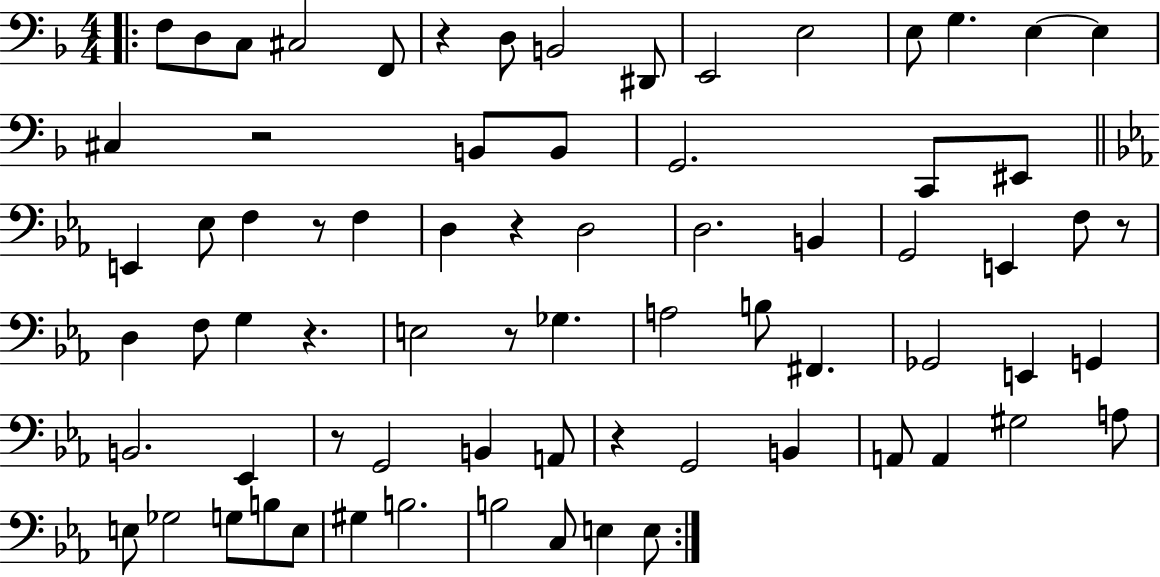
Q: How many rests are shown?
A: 9